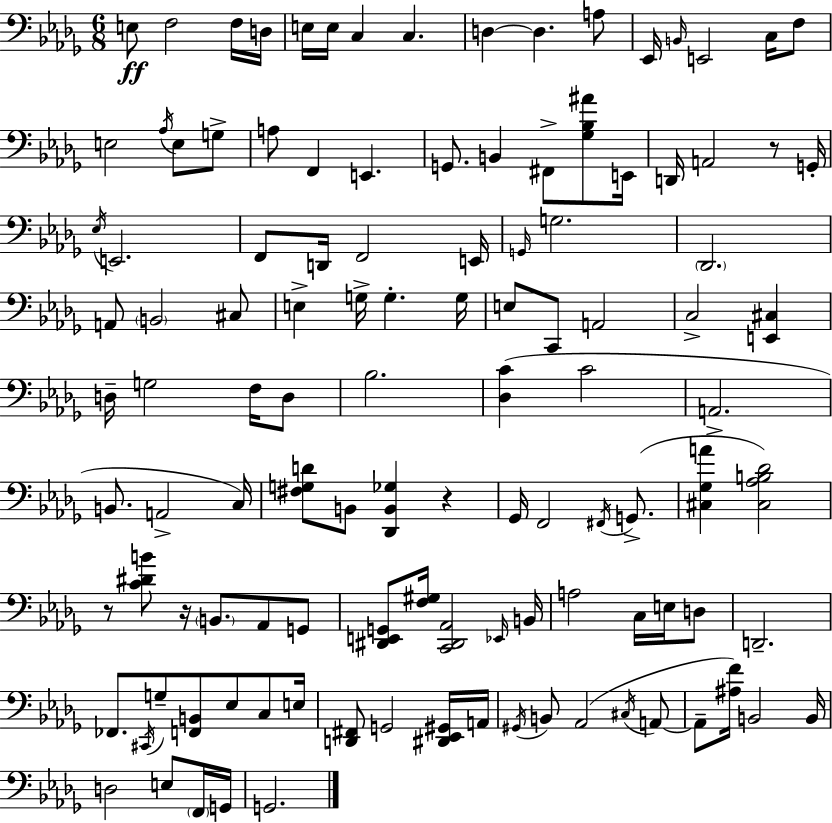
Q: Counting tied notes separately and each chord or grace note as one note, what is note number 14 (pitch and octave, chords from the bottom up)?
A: E2